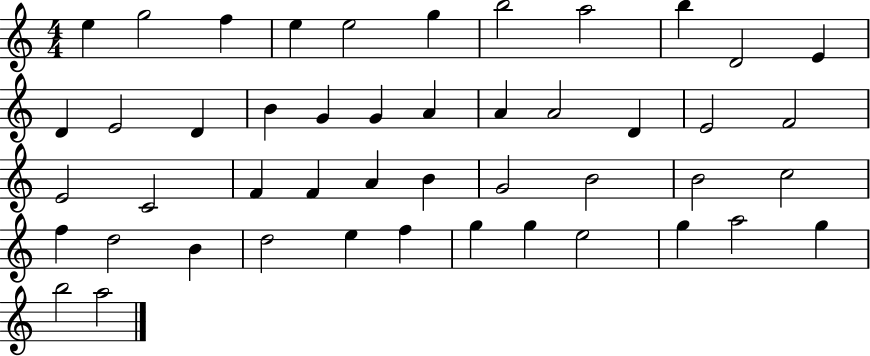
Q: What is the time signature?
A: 4/4